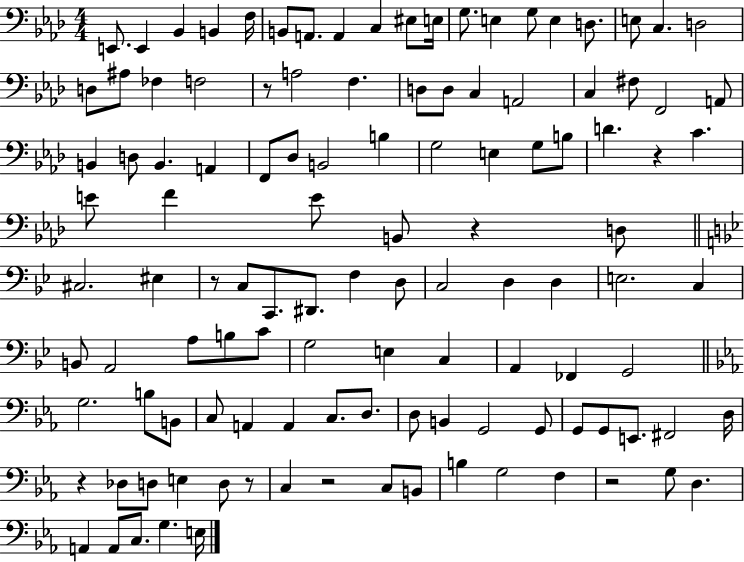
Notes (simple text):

E2/e. E2/q Bb2/q B2/q F3/s B2/e A2/e. A2/q C3/q E#3/e E3/s G3/e. E3/q G3/e E3/q D3/e. E3/e C3/q. D3/h D3/e A#3/e Fb3/q F3/h R/e A3/h F3/q. D3/e D3/e C3/q A2/h C3/q F#3/e F2/h A2/e B2/q D3/e B2/q. A2/q F2/e Db3/e B2/h B3/q G3/h E3/q G3/e B3/e D4/q. R/q C4/q. E4/e F4/q E4/e B2/e R/q D3/e C#3/h. E#3/q R/e C3/e C2/e. D#2/e. F3/q D3/e C3/h D3/q D3/q E3/h. C3/q B2/e A2/h A3/e B3/e C4/e G3/h E3/q C3/q A2/q Fb2/q G2/h G3/h. B3/e B2/e C3/e A2/q A2/q C3/e. D3/e. D3/e B2/q G2/h G2/e G2/e G2/e E2/e. F#2/h D3/s R/q Db3/e D3/e E3/q D3/e R/e C3/q R/h C3/e B2/e B3/q G3/h F3/q R/h G3/e D3/q. A2/q A2/e C3/e. G3/q. E3/s